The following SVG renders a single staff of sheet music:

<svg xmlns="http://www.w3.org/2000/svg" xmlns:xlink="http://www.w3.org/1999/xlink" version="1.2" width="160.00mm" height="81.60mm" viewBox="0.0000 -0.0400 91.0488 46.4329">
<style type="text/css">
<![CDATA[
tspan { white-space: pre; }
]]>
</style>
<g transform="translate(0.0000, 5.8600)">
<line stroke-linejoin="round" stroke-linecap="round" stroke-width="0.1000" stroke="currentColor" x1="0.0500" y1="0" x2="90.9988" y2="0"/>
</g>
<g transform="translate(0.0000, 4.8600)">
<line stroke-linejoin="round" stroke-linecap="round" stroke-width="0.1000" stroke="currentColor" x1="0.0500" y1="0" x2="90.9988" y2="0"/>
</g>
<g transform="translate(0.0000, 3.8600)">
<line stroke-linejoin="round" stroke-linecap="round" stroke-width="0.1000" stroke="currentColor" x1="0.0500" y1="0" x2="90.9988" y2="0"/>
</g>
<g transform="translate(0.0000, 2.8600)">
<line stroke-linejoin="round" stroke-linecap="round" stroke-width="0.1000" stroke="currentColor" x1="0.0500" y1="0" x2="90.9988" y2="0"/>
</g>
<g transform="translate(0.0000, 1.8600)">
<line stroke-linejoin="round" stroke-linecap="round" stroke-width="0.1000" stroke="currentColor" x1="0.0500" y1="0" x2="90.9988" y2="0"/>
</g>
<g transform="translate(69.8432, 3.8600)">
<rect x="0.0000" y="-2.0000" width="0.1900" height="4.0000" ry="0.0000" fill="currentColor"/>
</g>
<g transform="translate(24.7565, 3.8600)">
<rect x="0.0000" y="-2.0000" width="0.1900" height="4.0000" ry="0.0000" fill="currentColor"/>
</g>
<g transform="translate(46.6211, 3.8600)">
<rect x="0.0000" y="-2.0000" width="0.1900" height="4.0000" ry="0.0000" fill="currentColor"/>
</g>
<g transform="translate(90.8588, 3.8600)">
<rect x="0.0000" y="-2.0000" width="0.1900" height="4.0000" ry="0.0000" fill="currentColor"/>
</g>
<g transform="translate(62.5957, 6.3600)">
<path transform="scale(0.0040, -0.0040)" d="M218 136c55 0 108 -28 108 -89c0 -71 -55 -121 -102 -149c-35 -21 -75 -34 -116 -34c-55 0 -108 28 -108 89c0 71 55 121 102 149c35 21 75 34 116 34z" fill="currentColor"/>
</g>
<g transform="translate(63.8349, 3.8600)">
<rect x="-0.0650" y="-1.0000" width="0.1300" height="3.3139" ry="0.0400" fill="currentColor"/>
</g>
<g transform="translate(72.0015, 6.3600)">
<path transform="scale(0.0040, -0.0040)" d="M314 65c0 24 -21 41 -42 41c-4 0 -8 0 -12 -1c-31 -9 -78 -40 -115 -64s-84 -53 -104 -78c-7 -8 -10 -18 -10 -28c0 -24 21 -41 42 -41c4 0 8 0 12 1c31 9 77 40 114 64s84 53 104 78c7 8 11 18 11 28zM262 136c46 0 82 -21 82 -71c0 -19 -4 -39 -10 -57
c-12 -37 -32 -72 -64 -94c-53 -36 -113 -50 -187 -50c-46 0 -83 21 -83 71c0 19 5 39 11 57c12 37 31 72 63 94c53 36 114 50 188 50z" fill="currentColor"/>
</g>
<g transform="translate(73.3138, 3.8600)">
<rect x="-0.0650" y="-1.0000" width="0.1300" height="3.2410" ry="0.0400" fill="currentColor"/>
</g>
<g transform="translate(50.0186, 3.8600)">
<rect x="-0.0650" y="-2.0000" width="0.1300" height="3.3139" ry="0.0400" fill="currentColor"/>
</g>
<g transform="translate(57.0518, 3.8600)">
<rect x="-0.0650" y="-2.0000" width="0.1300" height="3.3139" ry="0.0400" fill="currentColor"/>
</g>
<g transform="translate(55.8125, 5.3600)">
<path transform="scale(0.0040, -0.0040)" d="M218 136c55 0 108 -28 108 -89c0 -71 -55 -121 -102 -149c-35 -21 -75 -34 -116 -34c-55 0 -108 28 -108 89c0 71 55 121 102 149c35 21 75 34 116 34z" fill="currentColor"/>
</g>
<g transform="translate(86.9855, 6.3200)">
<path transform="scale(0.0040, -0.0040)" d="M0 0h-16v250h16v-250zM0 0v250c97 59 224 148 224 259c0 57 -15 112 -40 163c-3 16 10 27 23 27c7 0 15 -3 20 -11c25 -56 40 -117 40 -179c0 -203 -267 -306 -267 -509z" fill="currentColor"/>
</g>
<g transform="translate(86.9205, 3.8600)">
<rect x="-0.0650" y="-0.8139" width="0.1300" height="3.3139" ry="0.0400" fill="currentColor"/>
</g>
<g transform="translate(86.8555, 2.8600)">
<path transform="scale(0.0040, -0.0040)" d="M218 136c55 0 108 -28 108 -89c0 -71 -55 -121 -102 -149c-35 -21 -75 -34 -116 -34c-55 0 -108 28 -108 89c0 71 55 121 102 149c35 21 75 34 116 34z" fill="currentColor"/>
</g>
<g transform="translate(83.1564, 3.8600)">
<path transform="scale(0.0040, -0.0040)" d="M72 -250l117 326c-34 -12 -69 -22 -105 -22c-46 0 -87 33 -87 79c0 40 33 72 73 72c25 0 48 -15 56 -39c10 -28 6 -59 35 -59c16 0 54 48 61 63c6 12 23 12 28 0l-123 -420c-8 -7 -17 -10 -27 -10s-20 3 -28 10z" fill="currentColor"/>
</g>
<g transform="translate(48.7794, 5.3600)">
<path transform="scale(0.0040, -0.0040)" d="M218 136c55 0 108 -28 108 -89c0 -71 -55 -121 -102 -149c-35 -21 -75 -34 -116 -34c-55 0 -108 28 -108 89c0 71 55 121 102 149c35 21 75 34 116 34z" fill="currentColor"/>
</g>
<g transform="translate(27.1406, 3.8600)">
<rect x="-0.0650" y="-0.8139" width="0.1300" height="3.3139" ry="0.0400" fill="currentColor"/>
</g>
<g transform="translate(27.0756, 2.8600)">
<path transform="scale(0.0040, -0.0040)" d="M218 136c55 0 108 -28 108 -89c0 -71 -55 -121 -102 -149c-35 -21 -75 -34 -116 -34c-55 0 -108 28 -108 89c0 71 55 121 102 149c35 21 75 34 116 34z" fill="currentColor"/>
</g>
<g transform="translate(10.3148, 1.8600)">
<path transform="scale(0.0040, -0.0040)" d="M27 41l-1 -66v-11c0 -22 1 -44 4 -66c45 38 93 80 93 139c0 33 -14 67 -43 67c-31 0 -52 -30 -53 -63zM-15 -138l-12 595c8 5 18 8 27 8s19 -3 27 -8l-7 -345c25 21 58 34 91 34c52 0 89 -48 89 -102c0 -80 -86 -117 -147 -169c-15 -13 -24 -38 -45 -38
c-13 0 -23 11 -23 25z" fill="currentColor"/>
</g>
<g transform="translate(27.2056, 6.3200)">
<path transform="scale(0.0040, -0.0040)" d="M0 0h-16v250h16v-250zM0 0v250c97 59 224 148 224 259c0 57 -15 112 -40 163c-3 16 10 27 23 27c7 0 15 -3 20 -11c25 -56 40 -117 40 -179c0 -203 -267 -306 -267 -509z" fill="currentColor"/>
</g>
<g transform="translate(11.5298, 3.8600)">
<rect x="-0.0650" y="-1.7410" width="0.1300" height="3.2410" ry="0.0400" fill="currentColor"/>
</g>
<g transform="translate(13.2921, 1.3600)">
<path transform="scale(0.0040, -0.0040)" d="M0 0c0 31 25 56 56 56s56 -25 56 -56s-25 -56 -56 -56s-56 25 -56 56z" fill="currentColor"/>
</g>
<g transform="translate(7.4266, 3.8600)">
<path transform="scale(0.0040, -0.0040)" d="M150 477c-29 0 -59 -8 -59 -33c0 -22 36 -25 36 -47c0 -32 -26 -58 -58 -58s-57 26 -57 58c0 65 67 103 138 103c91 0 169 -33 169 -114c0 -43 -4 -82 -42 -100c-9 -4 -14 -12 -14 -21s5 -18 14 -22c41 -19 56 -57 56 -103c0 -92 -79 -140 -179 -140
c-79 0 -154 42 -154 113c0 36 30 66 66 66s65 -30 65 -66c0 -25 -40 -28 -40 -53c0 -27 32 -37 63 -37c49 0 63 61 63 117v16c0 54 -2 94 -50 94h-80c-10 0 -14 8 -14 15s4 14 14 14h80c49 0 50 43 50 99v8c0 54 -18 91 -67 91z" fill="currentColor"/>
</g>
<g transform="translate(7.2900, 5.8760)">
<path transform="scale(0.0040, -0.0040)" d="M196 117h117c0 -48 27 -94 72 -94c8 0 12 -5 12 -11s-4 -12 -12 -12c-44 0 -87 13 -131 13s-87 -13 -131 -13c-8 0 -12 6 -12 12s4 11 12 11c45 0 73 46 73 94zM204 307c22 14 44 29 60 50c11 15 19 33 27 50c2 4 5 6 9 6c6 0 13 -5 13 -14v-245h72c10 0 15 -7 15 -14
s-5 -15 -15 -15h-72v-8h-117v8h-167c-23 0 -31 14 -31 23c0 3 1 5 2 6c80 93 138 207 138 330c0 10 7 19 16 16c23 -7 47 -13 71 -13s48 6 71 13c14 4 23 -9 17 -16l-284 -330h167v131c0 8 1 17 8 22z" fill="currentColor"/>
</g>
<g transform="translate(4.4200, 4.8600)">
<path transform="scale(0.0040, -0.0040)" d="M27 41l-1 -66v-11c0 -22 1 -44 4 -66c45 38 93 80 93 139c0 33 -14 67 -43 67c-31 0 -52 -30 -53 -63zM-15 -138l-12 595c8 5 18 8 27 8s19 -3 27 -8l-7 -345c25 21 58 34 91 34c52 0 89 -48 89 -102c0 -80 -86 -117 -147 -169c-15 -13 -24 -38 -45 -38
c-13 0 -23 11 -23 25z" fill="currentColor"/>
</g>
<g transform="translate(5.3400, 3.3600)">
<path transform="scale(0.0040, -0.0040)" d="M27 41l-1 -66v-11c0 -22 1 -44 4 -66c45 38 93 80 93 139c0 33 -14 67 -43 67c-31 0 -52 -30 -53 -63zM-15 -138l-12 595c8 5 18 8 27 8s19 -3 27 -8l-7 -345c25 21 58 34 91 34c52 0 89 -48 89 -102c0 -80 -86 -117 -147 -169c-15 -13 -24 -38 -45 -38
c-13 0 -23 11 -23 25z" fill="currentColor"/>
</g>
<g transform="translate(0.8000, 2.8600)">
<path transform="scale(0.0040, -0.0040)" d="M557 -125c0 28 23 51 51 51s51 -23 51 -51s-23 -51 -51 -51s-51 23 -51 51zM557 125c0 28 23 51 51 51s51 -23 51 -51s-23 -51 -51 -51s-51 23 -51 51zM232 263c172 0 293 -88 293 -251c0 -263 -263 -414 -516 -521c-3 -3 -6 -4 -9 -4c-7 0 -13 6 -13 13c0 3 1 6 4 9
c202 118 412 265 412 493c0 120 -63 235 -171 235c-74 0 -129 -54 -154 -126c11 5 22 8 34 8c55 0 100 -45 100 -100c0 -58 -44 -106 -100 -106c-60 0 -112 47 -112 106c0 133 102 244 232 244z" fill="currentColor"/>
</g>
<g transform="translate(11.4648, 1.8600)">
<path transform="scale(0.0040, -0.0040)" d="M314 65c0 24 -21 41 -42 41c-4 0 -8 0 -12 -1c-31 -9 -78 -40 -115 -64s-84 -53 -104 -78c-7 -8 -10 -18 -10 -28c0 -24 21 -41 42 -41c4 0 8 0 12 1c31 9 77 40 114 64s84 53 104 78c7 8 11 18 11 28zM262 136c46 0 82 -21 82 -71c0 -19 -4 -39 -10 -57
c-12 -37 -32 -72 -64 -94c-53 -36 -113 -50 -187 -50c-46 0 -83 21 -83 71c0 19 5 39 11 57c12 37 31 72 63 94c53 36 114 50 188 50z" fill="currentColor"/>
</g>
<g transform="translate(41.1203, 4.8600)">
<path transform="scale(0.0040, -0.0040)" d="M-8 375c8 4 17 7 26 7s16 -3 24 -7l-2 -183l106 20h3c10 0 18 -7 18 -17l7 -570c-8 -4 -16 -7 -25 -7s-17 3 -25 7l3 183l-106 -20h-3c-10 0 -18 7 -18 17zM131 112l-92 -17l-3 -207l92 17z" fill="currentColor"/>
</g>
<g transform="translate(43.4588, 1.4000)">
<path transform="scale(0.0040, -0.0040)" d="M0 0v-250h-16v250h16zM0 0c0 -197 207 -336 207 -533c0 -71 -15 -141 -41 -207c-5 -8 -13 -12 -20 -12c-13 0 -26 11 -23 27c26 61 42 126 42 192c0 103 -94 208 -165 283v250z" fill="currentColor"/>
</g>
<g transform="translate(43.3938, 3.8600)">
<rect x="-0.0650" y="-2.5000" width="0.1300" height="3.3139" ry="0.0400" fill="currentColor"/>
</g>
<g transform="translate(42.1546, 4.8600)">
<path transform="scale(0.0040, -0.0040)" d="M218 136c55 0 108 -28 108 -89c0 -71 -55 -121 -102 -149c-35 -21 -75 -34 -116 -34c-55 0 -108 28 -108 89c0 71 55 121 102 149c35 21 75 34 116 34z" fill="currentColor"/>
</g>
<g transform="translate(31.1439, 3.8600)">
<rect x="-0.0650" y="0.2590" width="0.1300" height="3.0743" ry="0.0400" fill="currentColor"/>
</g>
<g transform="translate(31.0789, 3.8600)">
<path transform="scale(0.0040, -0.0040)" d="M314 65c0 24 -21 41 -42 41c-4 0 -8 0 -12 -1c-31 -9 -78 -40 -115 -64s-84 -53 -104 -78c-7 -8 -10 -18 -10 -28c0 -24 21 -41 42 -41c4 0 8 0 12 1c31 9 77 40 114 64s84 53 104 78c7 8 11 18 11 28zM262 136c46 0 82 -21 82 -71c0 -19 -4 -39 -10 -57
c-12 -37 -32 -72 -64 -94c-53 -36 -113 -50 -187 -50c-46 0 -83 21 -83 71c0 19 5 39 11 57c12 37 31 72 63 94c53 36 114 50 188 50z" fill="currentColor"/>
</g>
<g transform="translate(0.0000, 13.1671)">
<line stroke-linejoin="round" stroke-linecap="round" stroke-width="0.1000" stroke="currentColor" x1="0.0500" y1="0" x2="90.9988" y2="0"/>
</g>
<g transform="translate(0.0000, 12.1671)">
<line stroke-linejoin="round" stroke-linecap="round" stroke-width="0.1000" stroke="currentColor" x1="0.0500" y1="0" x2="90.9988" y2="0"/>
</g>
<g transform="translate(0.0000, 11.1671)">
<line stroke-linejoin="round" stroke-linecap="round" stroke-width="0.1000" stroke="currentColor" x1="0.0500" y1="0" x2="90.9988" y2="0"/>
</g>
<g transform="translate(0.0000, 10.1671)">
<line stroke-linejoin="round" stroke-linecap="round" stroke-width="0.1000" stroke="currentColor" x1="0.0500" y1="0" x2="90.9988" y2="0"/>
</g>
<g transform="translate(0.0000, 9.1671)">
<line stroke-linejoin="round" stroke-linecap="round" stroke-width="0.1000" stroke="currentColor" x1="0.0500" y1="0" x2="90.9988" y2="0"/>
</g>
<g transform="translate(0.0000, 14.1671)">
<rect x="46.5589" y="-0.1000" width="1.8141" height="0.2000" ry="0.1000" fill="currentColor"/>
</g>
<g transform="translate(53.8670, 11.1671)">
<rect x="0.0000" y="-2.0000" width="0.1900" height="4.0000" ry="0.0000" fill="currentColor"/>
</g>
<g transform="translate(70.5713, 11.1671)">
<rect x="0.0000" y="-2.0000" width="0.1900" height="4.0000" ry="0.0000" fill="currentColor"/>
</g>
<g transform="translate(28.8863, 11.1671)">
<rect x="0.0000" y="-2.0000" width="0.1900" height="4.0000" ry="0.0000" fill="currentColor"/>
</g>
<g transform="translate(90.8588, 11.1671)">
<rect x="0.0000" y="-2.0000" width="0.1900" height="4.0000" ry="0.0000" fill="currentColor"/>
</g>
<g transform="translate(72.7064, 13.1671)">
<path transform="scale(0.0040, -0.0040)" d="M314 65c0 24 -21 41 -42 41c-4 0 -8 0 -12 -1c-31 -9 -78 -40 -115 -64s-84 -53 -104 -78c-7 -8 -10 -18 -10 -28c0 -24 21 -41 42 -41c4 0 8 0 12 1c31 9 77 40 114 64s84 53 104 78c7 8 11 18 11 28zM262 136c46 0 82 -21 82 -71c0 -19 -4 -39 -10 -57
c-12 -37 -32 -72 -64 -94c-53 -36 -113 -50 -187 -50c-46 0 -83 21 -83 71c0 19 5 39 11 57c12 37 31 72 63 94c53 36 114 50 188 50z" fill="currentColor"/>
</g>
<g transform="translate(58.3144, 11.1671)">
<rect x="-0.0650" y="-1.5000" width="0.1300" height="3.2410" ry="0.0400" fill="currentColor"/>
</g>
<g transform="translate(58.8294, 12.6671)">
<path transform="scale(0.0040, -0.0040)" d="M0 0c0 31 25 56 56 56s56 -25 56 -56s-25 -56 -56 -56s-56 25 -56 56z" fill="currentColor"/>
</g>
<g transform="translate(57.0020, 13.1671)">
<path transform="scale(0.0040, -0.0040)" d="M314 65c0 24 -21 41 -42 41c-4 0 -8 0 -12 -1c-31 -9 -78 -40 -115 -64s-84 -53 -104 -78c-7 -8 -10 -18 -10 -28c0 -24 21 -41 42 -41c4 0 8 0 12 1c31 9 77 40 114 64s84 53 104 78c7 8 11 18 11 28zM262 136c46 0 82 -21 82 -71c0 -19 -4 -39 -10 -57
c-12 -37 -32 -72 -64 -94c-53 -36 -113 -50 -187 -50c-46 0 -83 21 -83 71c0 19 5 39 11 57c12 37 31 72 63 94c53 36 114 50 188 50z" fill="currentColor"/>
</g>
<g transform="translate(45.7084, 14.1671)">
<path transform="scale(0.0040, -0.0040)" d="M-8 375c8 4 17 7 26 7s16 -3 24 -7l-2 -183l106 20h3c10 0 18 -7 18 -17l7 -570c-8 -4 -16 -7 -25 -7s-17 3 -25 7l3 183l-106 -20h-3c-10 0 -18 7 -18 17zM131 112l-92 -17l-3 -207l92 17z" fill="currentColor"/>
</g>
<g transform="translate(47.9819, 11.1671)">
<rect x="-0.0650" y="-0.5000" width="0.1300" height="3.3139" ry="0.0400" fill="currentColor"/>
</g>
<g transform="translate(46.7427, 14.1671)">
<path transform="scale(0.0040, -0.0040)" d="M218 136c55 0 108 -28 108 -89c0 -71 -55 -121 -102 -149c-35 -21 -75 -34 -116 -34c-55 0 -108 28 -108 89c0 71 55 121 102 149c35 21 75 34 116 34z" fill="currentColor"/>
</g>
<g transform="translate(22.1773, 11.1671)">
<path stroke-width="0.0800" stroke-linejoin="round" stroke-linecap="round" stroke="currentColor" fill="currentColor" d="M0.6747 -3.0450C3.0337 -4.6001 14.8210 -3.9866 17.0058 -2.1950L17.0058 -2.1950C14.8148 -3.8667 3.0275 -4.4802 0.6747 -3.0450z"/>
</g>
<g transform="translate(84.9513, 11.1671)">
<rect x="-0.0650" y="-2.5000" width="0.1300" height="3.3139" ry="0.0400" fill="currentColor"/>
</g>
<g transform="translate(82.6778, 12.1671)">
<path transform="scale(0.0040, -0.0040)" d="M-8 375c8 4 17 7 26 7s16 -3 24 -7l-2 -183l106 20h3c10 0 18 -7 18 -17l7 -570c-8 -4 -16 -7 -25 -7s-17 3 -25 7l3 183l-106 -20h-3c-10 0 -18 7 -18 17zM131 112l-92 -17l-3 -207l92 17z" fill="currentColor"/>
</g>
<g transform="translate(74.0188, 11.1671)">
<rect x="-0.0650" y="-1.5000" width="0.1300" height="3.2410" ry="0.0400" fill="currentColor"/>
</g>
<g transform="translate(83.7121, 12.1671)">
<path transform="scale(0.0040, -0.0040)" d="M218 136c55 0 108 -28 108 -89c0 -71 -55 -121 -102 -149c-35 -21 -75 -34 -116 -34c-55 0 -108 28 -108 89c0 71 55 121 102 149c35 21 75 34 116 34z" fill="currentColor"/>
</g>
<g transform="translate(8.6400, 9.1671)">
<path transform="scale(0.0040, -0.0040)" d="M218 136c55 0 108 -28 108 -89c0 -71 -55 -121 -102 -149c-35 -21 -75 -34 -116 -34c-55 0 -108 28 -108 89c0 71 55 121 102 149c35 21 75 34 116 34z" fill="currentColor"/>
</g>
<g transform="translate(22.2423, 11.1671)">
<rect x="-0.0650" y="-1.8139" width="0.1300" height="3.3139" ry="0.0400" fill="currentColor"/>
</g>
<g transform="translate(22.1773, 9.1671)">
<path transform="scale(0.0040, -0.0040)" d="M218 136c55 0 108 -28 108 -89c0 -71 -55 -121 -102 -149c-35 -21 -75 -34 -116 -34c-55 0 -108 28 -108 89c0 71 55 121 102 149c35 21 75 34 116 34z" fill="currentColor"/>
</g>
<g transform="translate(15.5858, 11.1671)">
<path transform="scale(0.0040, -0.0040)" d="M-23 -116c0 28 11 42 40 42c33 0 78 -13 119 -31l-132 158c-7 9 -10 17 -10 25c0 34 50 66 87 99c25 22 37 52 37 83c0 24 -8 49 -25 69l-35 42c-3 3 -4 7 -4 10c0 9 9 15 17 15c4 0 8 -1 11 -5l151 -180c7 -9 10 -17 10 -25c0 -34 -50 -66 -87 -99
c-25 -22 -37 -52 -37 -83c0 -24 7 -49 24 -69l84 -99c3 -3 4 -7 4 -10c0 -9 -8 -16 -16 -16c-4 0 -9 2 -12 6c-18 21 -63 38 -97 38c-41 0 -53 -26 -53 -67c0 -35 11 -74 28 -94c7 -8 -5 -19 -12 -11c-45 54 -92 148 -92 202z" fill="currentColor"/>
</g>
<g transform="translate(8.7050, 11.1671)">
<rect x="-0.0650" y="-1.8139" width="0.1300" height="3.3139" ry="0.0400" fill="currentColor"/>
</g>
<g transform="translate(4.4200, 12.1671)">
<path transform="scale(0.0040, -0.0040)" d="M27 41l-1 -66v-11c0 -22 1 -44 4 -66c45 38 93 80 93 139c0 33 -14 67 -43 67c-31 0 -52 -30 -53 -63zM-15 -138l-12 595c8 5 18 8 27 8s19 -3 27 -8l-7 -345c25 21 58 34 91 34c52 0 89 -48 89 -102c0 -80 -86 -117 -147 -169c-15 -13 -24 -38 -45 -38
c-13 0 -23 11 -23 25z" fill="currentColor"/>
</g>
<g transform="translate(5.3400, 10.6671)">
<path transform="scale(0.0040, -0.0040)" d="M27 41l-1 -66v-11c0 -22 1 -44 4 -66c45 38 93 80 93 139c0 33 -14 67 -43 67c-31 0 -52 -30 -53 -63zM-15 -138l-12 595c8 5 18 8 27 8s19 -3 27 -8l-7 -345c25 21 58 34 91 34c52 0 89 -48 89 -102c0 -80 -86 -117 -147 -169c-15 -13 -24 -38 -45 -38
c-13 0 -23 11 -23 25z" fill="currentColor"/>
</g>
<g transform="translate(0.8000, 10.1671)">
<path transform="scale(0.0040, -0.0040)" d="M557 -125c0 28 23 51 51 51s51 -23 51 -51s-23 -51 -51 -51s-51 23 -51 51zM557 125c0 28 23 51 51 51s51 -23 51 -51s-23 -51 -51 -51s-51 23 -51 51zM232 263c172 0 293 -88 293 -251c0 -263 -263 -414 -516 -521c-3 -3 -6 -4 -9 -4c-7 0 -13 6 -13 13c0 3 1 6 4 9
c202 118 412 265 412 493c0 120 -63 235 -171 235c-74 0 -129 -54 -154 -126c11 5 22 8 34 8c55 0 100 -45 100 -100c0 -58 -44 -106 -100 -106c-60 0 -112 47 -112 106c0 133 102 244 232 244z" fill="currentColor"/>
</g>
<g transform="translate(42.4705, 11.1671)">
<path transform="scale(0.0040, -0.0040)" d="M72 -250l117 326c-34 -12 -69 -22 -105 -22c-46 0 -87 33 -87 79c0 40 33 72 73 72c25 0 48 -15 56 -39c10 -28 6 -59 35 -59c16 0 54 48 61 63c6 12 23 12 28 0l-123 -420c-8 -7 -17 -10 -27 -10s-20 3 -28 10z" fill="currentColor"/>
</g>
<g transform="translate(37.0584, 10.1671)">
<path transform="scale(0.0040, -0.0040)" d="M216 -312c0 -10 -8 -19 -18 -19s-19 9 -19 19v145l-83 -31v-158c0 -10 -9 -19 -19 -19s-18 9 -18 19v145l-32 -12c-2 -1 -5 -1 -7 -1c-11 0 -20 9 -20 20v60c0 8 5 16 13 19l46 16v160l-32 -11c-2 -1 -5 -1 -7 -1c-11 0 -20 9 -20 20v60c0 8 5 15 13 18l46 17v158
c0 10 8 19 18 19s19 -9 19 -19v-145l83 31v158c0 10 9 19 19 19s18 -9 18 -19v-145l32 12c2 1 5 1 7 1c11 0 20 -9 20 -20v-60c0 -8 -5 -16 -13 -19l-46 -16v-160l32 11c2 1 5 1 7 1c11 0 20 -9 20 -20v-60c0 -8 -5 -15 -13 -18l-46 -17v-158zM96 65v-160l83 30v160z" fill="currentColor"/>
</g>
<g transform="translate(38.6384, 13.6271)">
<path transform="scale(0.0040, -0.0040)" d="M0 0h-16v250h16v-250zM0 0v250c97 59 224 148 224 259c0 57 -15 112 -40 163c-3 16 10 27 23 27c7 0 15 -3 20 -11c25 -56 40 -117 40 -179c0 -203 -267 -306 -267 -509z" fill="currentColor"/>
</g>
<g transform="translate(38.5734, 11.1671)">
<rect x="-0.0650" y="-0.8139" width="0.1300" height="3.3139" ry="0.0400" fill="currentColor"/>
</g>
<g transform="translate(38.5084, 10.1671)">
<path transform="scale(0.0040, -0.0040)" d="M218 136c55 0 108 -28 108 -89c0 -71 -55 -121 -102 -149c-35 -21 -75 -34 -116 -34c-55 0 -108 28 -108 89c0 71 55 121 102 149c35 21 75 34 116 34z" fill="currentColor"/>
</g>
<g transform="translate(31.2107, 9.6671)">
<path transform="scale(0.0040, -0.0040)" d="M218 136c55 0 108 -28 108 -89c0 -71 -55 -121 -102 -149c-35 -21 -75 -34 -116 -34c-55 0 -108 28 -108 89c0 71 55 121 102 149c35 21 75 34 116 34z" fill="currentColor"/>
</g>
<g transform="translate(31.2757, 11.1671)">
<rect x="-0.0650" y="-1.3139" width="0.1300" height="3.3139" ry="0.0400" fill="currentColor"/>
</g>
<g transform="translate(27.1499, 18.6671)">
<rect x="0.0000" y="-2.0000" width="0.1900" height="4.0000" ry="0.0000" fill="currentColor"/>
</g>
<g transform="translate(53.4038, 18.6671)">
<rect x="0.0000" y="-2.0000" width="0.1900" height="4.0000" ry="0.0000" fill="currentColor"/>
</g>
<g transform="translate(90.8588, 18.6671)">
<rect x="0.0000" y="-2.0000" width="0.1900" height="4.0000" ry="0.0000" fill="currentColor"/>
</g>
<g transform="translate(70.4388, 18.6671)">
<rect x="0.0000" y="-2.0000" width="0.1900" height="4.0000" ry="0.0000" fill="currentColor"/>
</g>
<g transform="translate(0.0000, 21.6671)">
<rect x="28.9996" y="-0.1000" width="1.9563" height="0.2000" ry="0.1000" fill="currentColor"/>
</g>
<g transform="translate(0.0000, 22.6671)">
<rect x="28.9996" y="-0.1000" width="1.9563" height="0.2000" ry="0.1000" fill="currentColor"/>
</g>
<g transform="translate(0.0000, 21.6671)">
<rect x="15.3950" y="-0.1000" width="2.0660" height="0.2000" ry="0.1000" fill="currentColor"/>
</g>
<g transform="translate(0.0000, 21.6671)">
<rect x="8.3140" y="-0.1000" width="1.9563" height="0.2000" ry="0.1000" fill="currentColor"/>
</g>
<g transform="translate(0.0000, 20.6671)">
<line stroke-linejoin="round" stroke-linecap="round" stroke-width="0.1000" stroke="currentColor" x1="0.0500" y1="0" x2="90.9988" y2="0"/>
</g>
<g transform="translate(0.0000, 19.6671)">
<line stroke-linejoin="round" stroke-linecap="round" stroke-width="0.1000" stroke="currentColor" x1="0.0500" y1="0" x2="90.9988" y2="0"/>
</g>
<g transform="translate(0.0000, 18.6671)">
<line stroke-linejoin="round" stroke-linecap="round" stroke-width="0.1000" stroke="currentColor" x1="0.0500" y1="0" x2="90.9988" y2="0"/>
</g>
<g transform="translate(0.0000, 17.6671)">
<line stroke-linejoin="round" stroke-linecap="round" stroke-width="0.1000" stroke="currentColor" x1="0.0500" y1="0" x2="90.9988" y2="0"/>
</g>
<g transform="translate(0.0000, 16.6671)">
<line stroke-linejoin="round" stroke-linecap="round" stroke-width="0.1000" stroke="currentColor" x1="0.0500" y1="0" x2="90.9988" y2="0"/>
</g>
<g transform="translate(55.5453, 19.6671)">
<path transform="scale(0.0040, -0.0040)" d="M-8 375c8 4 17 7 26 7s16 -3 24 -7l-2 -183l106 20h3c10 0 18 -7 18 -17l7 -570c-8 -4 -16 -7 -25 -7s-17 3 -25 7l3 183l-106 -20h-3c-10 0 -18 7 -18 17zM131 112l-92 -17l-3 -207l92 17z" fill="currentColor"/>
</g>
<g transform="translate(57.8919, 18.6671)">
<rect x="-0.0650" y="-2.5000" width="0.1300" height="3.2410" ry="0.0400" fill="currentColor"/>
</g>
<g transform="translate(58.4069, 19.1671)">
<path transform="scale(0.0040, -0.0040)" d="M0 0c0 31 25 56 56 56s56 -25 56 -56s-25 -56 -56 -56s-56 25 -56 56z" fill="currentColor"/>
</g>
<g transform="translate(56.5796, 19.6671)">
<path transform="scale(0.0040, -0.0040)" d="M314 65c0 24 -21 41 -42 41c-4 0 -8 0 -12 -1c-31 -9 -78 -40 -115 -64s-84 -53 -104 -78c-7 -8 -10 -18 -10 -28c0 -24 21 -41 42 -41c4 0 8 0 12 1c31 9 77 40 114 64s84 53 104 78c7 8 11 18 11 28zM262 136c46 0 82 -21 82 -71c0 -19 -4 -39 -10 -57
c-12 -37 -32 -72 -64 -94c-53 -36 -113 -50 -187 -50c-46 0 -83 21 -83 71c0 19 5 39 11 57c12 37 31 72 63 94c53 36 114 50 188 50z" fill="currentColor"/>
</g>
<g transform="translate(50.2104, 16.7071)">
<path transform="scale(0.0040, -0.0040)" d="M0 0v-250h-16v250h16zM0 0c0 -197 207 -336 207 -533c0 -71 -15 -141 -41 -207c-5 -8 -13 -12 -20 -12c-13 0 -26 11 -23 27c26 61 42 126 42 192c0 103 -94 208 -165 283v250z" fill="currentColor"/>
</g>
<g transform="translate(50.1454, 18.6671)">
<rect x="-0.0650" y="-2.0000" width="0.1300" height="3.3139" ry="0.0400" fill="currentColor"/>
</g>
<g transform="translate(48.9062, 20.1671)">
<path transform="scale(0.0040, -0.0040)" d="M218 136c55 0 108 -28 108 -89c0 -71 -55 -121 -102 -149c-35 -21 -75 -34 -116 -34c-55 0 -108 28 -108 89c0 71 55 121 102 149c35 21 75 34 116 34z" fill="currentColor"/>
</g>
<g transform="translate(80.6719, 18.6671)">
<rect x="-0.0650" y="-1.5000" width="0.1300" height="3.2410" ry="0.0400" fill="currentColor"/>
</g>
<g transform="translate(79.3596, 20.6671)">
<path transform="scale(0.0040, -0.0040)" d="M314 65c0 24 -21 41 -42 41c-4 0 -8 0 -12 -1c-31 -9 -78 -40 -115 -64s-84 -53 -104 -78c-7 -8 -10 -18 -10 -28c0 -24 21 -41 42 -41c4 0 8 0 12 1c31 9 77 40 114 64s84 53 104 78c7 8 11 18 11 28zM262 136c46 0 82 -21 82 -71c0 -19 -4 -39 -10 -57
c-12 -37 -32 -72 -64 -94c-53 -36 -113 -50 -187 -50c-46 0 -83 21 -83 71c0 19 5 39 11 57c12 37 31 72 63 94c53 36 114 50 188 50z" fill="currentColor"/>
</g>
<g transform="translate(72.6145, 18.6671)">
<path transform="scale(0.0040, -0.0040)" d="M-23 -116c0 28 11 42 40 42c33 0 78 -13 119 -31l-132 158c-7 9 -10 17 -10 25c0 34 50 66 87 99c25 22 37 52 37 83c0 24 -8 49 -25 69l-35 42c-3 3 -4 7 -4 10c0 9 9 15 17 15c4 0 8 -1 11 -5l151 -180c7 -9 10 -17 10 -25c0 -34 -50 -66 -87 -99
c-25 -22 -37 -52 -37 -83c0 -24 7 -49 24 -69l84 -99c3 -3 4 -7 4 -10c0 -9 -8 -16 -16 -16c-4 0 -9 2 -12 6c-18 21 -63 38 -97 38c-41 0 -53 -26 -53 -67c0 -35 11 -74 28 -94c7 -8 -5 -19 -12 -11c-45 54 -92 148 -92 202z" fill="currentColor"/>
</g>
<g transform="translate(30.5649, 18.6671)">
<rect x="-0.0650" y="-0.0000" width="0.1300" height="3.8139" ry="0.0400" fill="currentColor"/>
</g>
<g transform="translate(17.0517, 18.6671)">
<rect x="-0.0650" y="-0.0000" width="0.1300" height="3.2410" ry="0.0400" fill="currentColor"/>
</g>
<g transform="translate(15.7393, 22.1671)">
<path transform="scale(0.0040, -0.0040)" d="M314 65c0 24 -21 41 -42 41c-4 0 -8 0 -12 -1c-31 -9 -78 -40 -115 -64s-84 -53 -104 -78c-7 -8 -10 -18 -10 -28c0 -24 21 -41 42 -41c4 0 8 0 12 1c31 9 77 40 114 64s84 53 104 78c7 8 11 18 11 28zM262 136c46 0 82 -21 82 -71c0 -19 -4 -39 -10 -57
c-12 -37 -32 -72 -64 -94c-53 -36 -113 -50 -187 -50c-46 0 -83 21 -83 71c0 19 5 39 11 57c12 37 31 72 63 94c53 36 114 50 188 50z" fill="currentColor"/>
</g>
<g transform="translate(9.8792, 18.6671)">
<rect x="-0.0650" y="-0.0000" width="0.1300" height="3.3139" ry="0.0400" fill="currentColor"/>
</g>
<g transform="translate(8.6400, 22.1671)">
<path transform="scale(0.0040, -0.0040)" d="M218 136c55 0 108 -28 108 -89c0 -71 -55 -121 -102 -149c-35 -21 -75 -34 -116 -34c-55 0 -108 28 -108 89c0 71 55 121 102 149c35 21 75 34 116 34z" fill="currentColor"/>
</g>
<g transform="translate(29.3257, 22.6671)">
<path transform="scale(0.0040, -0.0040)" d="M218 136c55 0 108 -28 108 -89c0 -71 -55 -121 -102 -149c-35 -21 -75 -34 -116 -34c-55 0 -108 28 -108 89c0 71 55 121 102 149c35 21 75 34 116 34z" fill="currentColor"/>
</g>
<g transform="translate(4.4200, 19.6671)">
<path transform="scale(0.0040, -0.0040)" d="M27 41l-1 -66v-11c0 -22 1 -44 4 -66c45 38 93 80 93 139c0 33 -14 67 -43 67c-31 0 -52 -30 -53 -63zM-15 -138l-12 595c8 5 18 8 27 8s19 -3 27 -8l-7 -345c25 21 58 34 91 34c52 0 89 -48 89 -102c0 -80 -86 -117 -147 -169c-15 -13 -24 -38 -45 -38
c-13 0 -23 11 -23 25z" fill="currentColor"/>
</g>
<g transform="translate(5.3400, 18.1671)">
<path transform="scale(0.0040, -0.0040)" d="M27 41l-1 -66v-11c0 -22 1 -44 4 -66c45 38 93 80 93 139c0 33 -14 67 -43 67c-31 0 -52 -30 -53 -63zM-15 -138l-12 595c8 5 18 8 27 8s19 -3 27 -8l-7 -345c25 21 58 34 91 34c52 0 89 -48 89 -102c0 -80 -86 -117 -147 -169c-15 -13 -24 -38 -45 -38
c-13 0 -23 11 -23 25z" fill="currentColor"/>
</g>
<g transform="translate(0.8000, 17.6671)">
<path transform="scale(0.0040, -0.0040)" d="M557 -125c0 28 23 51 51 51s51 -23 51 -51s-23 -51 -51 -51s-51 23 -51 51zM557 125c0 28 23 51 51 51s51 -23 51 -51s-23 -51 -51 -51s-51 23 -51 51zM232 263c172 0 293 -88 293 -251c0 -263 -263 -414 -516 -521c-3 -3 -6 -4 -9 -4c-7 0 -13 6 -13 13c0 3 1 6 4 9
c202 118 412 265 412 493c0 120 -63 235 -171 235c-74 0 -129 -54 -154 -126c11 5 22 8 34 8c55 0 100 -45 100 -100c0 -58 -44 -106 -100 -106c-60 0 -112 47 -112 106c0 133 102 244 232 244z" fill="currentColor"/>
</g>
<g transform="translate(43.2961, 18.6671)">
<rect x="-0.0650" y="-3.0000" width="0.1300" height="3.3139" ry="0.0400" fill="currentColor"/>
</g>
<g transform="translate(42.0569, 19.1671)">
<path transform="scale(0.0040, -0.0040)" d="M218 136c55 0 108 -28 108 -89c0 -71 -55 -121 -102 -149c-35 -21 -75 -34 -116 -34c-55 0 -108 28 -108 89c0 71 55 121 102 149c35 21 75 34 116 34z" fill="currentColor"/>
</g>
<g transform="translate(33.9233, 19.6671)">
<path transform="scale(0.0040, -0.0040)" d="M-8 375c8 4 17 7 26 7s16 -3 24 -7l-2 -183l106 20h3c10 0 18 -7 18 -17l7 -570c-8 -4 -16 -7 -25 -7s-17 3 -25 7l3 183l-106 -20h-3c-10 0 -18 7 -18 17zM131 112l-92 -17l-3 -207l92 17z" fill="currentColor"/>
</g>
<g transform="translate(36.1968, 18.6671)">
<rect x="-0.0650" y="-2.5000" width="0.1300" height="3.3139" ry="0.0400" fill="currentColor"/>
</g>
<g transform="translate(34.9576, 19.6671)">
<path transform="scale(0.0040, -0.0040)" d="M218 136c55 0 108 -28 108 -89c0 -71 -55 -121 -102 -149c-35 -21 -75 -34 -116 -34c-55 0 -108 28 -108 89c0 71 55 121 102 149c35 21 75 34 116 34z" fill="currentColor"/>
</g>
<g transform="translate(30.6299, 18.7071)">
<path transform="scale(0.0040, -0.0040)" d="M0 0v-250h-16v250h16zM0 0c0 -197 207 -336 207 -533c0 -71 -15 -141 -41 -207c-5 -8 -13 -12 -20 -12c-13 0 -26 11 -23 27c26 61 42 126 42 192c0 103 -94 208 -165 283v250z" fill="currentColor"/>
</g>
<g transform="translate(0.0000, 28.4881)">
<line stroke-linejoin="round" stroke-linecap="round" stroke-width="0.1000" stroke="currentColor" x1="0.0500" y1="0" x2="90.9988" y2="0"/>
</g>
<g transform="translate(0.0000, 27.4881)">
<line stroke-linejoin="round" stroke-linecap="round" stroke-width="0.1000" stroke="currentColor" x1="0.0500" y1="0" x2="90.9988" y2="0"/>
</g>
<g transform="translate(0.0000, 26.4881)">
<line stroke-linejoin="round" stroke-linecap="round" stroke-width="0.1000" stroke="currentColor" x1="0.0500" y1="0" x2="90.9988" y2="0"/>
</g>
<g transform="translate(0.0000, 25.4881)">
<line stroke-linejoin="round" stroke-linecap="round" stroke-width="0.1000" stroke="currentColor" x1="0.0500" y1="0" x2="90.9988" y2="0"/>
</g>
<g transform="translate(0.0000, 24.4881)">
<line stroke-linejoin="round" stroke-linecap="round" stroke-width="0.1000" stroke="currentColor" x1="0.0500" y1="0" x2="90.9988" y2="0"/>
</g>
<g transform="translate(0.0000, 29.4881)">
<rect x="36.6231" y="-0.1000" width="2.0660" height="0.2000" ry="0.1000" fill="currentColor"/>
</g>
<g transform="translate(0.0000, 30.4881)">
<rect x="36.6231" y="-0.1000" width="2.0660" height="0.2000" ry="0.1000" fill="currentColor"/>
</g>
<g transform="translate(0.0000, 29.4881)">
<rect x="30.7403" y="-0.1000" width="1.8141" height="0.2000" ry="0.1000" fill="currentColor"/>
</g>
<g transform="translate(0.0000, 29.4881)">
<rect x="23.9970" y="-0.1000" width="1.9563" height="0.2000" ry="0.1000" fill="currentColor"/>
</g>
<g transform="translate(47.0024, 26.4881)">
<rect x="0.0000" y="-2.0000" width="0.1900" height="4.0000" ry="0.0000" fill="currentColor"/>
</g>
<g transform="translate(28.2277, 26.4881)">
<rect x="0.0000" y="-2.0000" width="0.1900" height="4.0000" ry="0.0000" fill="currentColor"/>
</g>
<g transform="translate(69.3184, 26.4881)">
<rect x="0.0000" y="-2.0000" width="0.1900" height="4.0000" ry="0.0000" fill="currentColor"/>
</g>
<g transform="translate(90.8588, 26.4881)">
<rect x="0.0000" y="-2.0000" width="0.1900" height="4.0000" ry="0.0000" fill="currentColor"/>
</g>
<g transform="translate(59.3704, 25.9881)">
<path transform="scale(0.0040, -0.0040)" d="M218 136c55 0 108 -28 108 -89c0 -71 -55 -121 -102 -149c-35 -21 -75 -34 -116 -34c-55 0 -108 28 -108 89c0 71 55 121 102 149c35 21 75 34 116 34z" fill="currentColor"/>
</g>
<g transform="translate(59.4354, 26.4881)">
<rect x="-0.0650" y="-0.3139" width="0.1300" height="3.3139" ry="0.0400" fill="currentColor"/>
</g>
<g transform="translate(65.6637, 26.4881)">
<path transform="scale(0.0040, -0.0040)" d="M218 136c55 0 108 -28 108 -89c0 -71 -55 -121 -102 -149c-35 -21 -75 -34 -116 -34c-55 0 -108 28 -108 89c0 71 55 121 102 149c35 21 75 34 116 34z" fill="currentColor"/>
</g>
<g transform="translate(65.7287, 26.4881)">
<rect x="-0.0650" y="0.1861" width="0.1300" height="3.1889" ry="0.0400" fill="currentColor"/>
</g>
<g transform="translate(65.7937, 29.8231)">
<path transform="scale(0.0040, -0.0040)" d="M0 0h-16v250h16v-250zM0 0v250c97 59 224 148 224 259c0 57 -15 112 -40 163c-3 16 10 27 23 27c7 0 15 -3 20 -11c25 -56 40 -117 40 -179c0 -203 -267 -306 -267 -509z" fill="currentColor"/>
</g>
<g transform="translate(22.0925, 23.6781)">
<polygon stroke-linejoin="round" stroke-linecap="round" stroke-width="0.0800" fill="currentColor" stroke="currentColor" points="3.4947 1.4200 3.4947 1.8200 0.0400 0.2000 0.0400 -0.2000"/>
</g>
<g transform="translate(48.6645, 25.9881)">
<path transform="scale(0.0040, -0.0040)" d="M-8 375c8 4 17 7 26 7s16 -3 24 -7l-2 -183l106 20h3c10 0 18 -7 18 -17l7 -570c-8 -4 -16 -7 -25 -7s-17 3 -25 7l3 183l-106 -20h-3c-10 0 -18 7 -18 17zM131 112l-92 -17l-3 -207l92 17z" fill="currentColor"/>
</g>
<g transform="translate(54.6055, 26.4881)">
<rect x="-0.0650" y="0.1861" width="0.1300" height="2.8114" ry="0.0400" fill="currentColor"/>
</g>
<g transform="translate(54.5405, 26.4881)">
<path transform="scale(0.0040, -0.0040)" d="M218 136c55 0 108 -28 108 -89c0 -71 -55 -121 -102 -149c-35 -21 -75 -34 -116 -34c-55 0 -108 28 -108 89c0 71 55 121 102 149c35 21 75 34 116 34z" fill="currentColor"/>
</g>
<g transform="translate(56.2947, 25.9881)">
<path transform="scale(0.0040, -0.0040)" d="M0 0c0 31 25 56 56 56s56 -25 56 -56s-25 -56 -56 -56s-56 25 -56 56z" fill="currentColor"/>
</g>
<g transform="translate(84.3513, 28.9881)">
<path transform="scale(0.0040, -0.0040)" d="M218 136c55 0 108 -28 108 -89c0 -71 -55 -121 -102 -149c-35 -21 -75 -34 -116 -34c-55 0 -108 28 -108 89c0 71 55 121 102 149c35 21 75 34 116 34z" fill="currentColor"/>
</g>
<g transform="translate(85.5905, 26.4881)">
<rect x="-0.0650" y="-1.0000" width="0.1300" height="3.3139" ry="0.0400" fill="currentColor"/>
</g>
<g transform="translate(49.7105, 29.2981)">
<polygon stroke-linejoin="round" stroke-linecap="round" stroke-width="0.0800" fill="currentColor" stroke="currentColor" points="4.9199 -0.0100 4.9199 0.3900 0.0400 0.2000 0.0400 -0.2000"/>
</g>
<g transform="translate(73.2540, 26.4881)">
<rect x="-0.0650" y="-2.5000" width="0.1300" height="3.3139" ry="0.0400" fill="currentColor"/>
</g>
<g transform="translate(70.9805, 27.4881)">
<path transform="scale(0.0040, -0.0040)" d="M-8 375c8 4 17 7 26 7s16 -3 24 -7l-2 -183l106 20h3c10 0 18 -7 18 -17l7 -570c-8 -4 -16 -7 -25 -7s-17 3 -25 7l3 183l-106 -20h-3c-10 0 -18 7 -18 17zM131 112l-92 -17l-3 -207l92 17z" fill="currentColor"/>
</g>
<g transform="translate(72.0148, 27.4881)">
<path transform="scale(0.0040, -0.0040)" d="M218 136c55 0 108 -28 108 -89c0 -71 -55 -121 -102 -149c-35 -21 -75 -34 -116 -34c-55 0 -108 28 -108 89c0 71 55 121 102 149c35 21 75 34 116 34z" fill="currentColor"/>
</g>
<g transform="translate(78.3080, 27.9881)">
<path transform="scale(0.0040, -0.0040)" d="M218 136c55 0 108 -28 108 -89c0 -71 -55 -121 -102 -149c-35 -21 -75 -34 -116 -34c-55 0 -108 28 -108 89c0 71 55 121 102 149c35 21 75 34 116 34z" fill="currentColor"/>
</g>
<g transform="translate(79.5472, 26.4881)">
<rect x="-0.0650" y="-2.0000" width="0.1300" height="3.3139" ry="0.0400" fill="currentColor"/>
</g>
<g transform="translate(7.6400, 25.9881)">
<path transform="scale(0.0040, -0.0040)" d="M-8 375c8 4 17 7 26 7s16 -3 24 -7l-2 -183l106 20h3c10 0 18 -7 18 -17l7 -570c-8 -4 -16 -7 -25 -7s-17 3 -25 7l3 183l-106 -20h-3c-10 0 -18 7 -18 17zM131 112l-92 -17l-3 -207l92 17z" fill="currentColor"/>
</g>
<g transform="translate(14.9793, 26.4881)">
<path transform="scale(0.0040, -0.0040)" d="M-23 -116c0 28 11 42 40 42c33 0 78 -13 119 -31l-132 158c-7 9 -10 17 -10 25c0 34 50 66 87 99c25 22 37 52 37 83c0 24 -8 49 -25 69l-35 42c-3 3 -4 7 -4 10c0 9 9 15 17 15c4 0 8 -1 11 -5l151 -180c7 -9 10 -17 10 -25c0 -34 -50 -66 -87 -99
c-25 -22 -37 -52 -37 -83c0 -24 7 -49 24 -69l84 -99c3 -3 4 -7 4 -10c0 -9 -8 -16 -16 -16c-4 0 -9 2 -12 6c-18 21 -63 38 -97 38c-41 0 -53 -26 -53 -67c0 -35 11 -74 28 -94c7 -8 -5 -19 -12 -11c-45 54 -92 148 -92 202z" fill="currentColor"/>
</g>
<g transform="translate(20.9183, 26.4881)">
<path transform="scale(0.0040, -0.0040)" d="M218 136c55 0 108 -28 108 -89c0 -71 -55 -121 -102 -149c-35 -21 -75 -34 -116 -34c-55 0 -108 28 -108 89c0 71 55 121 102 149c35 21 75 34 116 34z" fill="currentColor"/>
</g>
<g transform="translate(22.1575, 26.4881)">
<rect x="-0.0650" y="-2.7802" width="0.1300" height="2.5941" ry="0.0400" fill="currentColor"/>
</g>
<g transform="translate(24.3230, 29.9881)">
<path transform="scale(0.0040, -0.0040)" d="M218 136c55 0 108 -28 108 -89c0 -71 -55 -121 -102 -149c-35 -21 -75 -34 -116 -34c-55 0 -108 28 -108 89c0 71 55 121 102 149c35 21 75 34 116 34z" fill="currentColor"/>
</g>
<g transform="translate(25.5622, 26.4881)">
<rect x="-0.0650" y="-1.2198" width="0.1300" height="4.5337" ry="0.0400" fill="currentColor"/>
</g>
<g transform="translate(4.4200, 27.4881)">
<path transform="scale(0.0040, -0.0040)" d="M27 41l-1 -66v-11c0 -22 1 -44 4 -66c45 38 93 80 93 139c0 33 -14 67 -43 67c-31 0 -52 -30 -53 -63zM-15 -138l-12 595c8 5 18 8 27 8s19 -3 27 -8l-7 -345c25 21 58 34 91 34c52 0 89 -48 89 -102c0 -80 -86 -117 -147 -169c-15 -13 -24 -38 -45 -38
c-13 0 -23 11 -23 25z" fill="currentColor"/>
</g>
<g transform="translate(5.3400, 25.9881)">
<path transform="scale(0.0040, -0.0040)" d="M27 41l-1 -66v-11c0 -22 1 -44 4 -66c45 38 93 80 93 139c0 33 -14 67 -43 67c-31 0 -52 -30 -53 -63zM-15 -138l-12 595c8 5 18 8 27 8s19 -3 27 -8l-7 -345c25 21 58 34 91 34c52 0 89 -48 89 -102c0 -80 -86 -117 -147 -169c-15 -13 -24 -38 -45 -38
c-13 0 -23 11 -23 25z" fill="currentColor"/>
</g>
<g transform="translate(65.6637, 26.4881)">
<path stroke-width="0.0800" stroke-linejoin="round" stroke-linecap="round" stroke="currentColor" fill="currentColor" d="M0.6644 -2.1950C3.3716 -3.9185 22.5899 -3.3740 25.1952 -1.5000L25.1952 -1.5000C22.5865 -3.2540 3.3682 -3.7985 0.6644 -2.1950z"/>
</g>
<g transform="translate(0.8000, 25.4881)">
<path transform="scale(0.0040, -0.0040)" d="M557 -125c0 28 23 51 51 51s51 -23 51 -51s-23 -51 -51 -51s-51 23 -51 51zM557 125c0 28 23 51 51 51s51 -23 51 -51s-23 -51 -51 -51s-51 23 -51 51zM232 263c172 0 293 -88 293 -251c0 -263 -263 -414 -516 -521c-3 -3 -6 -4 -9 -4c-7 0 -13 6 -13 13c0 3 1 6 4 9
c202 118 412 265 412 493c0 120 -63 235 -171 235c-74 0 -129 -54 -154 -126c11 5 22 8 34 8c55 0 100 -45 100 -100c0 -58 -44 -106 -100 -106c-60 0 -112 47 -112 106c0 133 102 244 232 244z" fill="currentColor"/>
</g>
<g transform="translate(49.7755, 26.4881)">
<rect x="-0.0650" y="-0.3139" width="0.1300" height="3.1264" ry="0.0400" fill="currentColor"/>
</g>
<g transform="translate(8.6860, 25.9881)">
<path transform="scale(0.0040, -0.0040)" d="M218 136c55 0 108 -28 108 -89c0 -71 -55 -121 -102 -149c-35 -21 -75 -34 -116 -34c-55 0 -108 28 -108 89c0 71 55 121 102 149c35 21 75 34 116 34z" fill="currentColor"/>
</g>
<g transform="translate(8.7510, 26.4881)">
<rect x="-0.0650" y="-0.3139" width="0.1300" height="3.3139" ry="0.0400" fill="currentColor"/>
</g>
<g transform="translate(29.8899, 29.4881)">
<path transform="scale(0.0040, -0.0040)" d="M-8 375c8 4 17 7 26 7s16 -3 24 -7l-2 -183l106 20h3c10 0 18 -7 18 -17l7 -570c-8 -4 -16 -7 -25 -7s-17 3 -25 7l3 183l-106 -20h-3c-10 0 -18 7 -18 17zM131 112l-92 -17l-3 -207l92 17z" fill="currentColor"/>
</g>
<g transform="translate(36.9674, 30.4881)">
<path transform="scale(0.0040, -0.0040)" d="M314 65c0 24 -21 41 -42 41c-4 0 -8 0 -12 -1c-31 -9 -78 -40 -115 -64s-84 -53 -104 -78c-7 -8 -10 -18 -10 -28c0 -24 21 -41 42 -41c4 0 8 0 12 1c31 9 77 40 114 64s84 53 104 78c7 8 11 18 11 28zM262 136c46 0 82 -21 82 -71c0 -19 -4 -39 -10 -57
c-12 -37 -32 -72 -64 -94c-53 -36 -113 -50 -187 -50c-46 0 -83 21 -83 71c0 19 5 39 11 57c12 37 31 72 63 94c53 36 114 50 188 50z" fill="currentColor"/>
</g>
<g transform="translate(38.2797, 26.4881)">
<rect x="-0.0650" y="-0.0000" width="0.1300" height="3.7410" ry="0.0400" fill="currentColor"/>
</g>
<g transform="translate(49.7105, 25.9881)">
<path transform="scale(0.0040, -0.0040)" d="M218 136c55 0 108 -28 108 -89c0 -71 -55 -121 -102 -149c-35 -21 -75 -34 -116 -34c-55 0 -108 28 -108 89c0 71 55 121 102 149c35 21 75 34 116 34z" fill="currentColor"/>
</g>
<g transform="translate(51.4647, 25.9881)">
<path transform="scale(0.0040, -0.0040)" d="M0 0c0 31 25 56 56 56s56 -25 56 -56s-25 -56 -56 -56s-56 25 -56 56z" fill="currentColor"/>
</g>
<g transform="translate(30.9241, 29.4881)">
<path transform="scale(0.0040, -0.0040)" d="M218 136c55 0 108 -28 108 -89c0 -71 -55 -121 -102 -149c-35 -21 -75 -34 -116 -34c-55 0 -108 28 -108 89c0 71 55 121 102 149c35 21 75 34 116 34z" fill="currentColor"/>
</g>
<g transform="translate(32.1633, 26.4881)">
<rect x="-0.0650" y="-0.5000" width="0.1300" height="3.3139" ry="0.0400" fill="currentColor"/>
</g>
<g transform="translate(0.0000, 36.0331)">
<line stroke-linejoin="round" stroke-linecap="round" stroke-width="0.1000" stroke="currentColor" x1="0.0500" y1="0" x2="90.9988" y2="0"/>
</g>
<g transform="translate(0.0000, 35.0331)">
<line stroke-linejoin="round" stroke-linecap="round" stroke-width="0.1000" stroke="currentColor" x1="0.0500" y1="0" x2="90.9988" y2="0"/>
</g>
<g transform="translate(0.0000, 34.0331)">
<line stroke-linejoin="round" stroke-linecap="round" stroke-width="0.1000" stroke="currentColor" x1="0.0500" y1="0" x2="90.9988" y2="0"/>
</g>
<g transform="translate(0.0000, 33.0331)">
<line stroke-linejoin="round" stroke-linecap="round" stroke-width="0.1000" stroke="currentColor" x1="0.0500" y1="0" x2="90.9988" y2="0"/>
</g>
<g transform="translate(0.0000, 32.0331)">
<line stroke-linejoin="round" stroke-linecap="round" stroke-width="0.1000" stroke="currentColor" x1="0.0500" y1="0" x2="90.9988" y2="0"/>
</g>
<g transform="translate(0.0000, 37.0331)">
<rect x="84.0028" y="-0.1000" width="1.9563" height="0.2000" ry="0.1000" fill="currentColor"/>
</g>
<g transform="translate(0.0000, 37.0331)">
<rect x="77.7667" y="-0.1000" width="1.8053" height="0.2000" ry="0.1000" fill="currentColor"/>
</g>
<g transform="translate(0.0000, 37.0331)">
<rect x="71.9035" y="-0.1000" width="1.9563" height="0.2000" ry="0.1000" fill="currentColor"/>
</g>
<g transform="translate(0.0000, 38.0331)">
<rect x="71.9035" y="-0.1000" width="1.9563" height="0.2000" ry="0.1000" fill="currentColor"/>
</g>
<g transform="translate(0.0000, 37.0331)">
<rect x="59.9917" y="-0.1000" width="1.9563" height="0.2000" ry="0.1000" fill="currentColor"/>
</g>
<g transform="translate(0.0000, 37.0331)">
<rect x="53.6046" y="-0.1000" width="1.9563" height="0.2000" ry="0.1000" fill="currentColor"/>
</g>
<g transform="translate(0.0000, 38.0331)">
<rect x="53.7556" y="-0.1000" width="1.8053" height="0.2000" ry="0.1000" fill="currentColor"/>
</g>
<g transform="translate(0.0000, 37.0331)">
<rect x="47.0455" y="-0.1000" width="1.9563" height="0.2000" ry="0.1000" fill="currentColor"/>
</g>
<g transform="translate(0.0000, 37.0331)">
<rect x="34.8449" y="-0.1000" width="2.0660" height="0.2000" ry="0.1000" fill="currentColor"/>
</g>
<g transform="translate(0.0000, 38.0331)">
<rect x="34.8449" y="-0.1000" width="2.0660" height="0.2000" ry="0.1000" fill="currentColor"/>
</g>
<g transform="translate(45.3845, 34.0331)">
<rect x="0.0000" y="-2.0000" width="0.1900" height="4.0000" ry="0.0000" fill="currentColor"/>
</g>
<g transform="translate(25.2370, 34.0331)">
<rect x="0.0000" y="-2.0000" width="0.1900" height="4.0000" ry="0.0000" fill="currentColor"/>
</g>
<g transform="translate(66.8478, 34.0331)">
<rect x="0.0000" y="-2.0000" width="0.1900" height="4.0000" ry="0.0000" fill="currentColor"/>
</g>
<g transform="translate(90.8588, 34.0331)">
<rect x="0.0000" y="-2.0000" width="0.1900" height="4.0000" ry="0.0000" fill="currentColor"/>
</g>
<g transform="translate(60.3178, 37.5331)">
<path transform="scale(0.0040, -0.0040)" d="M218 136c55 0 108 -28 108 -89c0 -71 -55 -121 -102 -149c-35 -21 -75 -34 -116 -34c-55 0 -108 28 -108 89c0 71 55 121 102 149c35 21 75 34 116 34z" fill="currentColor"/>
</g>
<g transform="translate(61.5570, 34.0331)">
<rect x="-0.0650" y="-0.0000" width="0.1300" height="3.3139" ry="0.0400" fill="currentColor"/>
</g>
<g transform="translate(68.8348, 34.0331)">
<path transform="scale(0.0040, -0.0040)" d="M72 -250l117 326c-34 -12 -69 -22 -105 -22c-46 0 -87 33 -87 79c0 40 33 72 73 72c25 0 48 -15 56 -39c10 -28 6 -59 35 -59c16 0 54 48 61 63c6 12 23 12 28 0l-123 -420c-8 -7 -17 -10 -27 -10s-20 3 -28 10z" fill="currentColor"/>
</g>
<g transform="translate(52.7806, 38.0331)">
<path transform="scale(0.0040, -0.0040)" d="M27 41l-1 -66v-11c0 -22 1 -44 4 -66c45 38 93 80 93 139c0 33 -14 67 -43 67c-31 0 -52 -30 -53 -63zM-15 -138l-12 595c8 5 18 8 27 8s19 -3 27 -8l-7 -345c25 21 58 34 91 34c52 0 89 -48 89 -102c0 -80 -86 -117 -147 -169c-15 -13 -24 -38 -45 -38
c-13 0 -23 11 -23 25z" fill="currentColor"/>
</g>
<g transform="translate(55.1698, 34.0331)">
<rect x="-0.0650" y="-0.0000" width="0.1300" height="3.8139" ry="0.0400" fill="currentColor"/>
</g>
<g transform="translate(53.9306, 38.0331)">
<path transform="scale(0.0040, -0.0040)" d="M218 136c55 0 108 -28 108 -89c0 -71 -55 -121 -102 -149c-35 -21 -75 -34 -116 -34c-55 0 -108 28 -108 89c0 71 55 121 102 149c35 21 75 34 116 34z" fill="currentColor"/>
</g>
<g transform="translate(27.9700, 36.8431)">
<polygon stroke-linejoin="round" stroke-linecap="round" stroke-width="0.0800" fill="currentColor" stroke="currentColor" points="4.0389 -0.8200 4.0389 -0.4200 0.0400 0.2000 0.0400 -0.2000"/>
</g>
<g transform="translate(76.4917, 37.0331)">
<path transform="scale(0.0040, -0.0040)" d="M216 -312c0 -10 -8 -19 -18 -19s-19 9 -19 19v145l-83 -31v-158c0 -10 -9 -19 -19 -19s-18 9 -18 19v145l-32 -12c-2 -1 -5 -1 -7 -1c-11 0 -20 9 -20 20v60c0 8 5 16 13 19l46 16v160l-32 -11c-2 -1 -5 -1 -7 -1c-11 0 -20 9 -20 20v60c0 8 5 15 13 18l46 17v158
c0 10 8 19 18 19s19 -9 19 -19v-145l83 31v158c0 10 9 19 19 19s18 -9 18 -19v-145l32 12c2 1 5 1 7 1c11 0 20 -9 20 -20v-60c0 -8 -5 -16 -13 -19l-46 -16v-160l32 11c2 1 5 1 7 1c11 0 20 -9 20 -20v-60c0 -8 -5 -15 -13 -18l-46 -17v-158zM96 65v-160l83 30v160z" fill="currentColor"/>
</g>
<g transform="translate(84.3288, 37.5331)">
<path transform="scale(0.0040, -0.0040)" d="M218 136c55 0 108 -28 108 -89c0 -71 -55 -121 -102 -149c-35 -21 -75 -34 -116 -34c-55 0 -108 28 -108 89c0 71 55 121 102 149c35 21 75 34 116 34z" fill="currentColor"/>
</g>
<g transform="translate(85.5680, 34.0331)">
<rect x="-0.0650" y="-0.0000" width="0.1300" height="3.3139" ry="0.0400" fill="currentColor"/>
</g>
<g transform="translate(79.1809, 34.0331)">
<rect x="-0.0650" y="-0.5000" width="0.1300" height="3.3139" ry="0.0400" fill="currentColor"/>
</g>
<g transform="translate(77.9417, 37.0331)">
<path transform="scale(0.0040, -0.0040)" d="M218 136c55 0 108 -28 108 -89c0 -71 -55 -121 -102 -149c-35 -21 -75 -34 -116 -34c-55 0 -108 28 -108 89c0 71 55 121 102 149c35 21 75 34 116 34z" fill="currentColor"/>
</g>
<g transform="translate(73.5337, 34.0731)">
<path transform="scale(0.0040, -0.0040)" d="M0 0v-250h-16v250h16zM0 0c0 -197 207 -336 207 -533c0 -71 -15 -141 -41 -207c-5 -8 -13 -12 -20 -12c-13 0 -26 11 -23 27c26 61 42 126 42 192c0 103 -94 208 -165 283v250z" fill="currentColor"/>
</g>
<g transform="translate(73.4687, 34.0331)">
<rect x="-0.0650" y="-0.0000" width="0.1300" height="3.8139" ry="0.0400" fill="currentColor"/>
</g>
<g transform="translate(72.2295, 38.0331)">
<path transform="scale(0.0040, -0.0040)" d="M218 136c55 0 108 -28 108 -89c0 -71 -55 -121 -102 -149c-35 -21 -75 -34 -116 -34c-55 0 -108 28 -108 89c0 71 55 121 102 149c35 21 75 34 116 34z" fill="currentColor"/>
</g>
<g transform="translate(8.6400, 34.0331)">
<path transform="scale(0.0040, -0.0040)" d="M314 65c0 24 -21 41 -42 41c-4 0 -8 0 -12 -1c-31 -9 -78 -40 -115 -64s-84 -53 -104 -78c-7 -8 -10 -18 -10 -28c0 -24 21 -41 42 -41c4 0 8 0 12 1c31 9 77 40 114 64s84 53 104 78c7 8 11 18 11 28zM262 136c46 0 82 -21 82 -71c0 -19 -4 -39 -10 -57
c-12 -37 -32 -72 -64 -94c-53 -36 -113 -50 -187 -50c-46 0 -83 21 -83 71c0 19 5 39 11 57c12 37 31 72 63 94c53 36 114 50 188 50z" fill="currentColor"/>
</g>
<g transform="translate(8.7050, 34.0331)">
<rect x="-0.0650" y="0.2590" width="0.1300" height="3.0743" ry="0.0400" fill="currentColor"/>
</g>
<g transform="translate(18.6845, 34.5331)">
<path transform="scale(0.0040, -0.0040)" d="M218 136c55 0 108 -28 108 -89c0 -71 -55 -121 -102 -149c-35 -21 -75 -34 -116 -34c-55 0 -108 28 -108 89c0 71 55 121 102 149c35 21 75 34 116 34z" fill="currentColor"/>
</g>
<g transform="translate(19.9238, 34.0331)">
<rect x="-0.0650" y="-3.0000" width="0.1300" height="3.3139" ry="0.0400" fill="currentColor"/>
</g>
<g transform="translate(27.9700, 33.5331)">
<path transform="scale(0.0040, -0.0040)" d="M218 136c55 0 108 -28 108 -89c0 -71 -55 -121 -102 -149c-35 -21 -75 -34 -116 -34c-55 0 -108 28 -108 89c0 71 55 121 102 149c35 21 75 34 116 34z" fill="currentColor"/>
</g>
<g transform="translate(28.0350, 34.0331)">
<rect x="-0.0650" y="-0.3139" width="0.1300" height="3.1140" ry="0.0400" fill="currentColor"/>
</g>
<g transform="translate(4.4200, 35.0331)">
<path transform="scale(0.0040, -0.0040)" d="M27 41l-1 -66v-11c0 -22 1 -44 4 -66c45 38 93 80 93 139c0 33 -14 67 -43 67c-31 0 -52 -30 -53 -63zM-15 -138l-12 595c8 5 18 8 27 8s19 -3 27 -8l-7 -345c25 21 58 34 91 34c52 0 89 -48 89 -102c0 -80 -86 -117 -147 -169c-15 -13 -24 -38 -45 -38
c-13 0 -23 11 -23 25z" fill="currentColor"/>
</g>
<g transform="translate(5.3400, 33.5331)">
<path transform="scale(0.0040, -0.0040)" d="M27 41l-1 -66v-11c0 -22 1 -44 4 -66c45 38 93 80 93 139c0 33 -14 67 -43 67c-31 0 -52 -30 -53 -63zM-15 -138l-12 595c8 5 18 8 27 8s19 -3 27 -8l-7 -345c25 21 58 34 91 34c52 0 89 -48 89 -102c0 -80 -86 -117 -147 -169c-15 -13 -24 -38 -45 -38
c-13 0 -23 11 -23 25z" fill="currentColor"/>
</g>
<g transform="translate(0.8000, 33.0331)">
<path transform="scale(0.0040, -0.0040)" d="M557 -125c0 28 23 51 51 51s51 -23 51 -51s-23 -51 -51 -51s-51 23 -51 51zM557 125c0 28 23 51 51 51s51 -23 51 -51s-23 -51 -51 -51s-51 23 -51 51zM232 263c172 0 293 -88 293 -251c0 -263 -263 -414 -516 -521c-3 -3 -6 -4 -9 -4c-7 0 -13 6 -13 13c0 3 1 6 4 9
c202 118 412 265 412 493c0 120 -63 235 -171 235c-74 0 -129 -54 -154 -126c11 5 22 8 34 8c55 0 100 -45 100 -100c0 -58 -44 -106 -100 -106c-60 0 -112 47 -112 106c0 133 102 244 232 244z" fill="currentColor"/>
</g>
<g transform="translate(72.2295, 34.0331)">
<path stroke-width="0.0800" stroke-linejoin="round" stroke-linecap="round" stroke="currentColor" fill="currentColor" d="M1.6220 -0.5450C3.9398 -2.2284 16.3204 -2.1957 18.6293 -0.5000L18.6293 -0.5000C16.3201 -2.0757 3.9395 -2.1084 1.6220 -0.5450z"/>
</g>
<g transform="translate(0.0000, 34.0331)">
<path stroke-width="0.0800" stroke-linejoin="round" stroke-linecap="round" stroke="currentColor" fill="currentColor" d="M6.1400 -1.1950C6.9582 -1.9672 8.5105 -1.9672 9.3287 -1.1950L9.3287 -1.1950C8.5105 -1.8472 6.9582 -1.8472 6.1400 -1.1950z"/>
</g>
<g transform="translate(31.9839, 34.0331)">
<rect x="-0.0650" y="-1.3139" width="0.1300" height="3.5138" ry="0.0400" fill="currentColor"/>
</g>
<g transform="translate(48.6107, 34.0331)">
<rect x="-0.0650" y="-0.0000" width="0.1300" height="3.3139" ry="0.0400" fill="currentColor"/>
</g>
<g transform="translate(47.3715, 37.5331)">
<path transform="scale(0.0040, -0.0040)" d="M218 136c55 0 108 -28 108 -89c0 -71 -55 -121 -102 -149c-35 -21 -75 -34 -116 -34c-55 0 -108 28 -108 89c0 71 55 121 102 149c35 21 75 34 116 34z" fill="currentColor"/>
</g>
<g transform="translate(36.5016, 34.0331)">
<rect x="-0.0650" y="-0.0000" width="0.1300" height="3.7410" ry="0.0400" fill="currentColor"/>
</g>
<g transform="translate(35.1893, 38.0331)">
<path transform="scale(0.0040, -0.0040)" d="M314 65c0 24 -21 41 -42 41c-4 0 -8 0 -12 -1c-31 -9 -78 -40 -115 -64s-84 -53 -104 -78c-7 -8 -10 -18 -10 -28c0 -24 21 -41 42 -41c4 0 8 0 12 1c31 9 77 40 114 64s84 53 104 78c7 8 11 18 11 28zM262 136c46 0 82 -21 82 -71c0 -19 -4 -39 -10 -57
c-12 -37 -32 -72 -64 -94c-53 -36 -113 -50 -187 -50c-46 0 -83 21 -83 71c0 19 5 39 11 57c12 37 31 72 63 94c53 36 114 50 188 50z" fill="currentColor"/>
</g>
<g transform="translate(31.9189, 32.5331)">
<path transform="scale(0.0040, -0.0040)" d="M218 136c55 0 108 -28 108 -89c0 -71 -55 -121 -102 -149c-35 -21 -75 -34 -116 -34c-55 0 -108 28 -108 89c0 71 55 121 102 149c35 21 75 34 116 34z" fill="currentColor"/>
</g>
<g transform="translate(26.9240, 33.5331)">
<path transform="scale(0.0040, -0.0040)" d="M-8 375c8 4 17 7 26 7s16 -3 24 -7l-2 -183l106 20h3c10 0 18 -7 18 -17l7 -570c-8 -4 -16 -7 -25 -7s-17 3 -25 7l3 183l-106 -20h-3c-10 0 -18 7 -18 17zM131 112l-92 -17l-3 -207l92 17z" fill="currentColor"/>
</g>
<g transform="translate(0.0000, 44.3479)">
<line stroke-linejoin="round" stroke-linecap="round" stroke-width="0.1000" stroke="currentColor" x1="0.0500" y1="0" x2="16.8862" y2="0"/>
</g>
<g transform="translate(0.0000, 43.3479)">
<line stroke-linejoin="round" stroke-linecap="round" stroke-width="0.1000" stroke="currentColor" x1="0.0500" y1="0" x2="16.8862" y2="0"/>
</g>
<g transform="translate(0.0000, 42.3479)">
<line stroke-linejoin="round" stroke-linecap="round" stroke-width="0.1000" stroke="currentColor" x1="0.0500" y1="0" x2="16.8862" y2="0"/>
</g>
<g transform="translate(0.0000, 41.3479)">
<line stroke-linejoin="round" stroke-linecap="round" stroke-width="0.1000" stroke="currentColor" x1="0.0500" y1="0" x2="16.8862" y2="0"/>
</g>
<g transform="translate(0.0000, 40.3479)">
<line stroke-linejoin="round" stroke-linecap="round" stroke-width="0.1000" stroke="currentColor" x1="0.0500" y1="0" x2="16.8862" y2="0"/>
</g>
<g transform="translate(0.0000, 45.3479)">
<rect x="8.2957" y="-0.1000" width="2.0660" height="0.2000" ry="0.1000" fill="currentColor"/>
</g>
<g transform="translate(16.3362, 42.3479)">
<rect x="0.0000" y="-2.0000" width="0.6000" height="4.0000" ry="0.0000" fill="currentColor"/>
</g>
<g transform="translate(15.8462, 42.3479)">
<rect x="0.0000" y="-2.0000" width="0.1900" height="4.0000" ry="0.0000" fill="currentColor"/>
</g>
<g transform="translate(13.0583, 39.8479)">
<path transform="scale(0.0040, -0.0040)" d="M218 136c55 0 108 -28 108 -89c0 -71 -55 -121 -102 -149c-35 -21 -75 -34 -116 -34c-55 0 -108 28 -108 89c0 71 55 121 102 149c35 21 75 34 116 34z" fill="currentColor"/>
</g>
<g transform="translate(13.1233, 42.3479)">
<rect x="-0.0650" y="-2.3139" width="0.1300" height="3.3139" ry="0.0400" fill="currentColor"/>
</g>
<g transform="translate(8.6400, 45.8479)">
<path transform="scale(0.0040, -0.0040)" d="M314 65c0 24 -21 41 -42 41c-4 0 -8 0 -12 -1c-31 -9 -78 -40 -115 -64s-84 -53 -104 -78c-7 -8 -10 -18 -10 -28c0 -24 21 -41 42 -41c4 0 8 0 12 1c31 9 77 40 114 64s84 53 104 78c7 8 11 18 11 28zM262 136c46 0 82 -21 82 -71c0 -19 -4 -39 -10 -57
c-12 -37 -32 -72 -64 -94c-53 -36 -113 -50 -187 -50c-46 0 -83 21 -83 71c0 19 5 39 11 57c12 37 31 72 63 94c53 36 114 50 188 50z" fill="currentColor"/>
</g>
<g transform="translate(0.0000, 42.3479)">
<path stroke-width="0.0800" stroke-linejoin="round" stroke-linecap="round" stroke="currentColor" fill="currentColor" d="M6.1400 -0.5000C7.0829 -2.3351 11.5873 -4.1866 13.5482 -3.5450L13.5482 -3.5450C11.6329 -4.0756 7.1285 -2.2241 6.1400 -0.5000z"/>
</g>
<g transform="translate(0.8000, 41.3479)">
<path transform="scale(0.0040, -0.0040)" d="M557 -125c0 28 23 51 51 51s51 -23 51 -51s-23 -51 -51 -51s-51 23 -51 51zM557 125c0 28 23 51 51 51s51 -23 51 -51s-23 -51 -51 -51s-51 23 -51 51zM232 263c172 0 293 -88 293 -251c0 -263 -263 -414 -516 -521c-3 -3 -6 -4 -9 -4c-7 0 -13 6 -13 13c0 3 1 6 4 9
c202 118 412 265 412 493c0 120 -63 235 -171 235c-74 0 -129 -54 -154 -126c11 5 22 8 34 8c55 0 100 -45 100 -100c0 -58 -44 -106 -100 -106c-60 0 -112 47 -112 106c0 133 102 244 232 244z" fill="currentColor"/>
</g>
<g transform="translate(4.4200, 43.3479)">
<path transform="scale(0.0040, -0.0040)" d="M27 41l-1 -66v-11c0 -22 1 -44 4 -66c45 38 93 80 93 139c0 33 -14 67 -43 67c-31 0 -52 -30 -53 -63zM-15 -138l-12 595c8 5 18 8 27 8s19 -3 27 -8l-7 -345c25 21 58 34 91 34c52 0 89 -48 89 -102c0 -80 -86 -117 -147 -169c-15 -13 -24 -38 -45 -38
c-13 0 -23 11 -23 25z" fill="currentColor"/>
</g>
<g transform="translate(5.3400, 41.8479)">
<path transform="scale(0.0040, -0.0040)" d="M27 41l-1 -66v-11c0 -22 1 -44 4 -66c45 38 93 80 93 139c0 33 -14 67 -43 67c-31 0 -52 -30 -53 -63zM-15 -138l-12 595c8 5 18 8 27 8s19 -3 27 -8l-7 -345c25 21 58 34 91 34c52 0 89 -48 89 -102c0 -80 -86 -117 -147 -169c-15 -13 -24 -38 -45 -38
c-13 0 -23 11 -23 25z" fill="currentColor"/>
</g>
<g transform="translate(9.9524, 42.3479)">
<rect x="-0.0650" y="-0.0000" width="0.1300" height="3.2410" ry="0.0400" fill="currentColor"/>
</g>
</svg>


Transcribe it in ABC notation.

X:1
T:
M:3/4
L:1/8
K:Bb clef=bass
_A,6 | F, D,4 =B,, | A,,2 A,,2 F,,2 | F,,4 z F, |
A,2 z2 (A,2 | G,2 ^F,) z =E,,2 | G,,6 | G,,4 =B,,2 |
D,,2 D,,4 | C,, =B,,2 C,2 A,, | =B,,6 | z2 G,,4 |
=E,2 z2 D, D,, | =E,,2 C,,4 | =E,3/2 D,3/2 =E,2 (D, | =B,,2 A,,2 F,,2 |
D,4) C,2 | =E, G, C,,4 | D,,2 _C,,2 D,,2 | z (C,, ^E,,2 D,,2 |
D,,4 B,2) |]